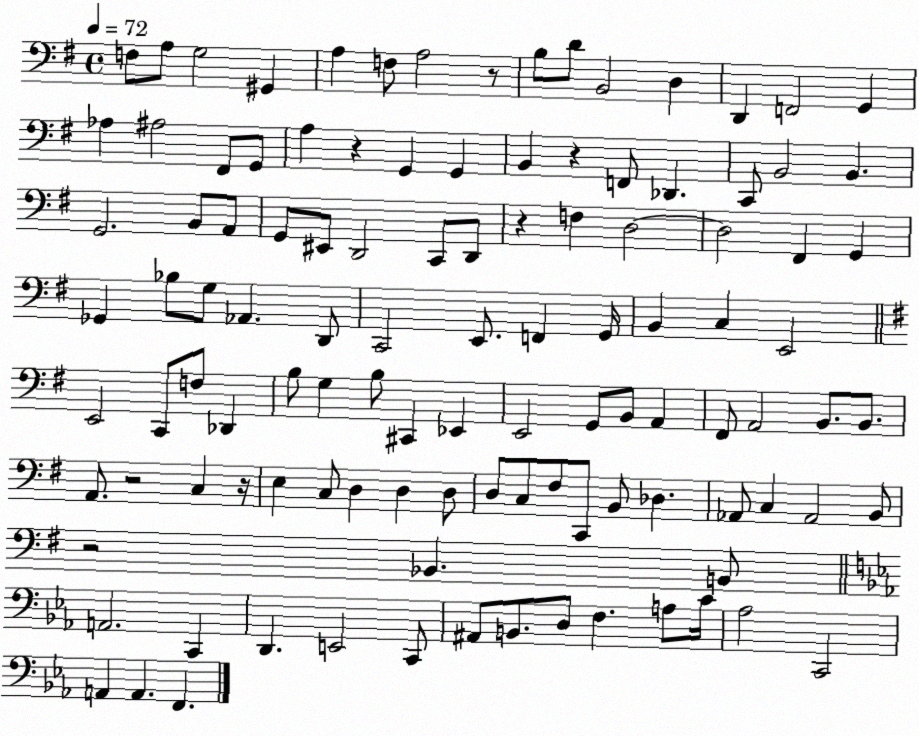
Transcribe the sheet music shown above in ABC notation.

X:1
T:
M:C
L:1/8
Q:1/4=72
K:G clef=bass
=F, A, G,4 ^G,,2 | A,2 =F, A,4 z | B, D B,,4 D,2 | D,,2 =F,,4 G,,2 |
_A,2 ^A,4 F,, G,, | A,2 z2 G,,2 G,,2 | B,,2 z2 =F,, _D,,3 | C,, B,,4 B,,3 |
G,,6 B,, A,, | G,, ^E,, D,,4 C,, D,, | z2 =F,2 D,4- | D,4 F,,2 G,,2 |
_G,,2 _B, =G, _A,,3 D,, | C,,4 E,,3/2 =F,,2 G,,/2 | B,,2 C,2 E,,4 ||
K:G clef=bass
E,,4 C,, =F, _D,,2 | B, G,2 B, ^C,,2 _E,,2 | E,,4 G,, B,, A,,2 | F,, A,,4 B,,3/2 B,,3/2 |
A,,3/2 z4 C,2 z/2 | E,2 C, D,2 D,2 D, | D, C, F, C,, B,, _D,3 | _A,, C,2 _A,,4 B,, |
z4 _B,,3 =B,, ||
K:Eb clef=bass
=A,,6 C,,2 | D,,3 =E,,4 C,, | ^A,, =B,,3/2 D, F,3 =A, C/2 | A,4 C,,4 |
=A,,2 =A,,3 F,,3 |]